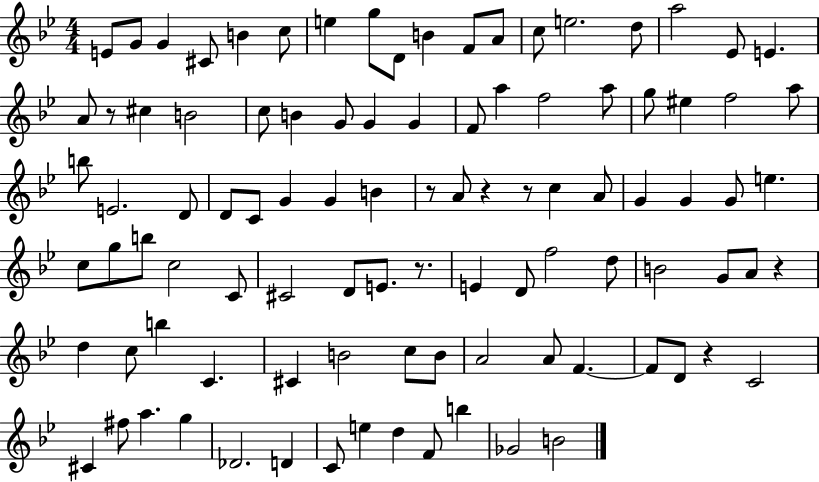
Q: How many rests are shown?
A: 7